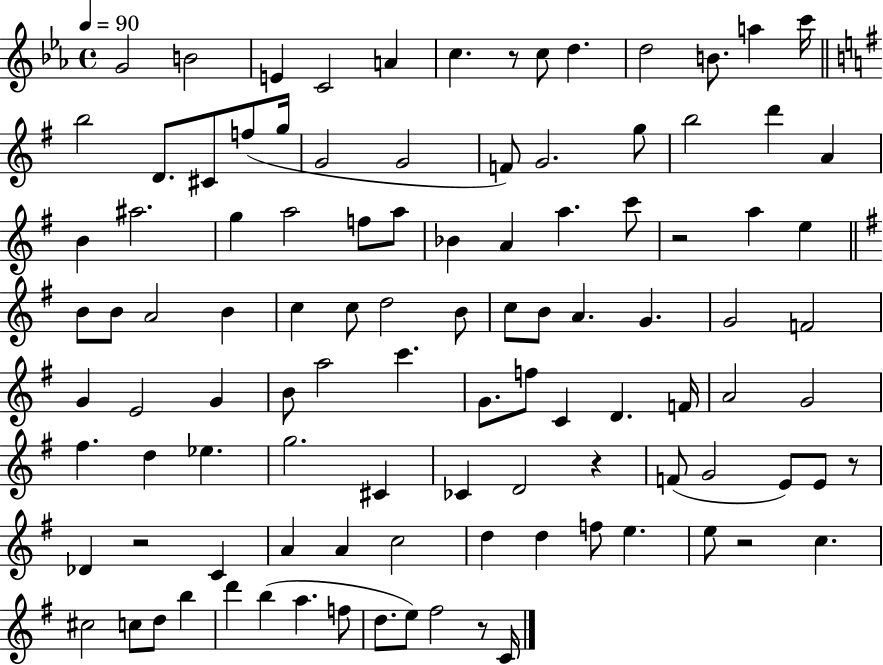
X:1
T:
M:C
L:1/8
Q:1/4=90
K:Eb
G4 =B4 | =E2 C4 =A2 | c3 z c d3 | d4 =B3/2 =a2 c'/2 ||
K:G
b4 D3/2 ^C (=f g/2 | G4 G4 | =F) G6 g | b4 d'2 A2 |
B2 ^a6 | g2 a4 =f a | _B2 A2 a3 c' | z4 a2 e2 ||
K:G
B B A4 B2 | c2 c d4 B | c B A3 G3 | G4 =F4 |
G2 E4 G2 | B a4 c'3 | G3/2 =f C2 D3 =F/2 | A4 G4 |
f3 d2 _e3 | g6 ^C2 | _C2 D4 z2 | (=F G4 E) E z |
_D2 z4 C2 | A2 A2 c4 | d2 d2 =f e3 | e z4 c3 |
^c4 =c d b2 | d'2 (b2 a3 =f | d3/2 e) f4 z C/2 |]